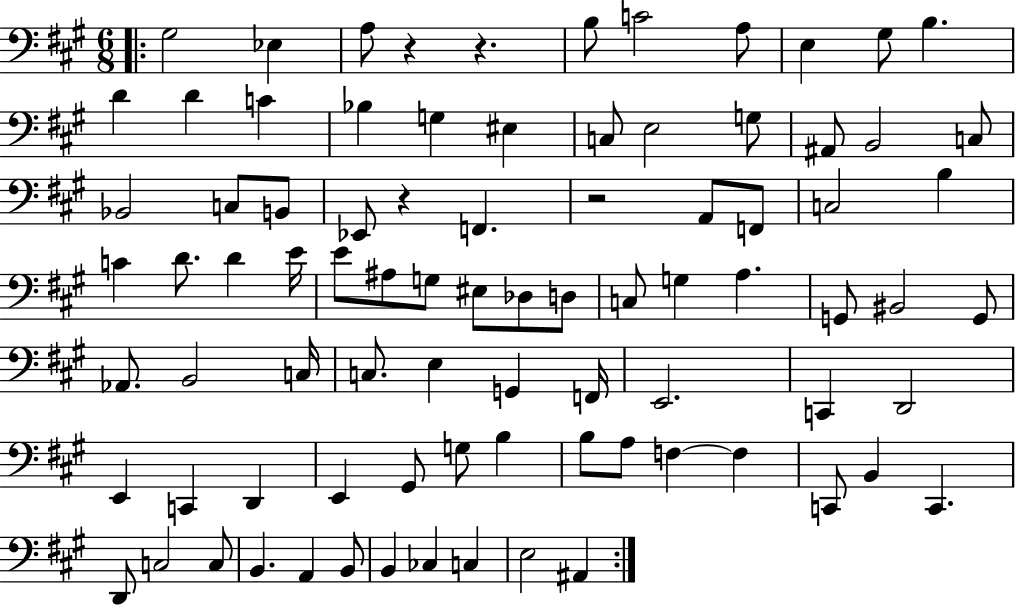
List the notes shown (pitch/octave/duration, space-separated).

G#3/h Eb3/q A3/e R/q R/q. B3/e C4/h A3/e E3/q G#3/e B3/q. D4/q D4/q C4/q Bb3/q G3/q E#3/q C3/e E3/h G3/e A#2/e B2/h C3/e Bb2/h C3/e B2/e Eb2/e R/q F2/q. R/h A2/e F2/e C3/h B3/q C4/q D4/e. D4/q E4/s E4/e A#3/e G3/e E#3/e Db3/e D3/e C3/e G3/q A3/q. G2/e B#2/h G2/e Ab2/e. B2/h C3/s C3/e. E3/q G2/q F2/s E2/h. C2/q D2/h E2/q C2/q D2/q E2/q G#2/e G3/e B3/q B3/e A3/e F3/q F3/q C2/e B2/q C2/q. D2/e C3/h C3/e B2/q. A2/q B2/e B2/q Cb3/q C3/q E3/h A#2/q